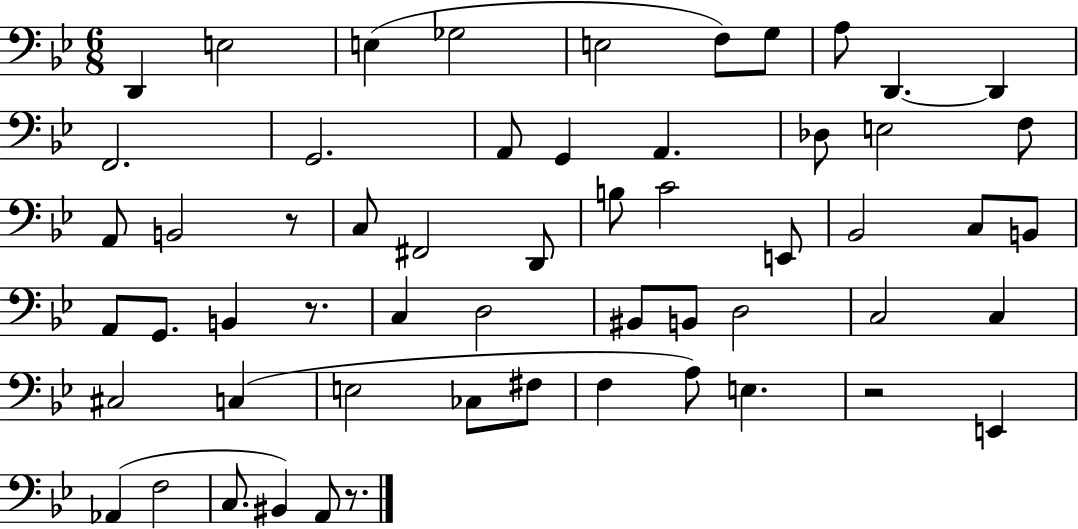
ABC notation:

X:1
T:
M:6/8
L:1/8
K:Bb clef=bass
D,,2 =E,4 | (=E,2 _G,4 | =E,4 F,) G, | A, D,,3- D,,2 |
F,,6 | G,,6 | A,, G,,2 A,,3 | _D, =E,4 F, |
A,, =B,,4 z | C, ^F,,4 D,, | =B, C4 =E,, | B,,4 C, =B,, |
A,, G,,3/2 =B,,2 z3/2 | C,2 D,4 | ^B,, =B,, D,4 | C,4 C,2 |
^C,4 (=C,2 | =E,4 _C, ^F, | F,2 A,) =E,3 | z4 =E,,2 |
(_A,,2 F,4 | C,3/2 ^B,,2) A,, z3/2 |]